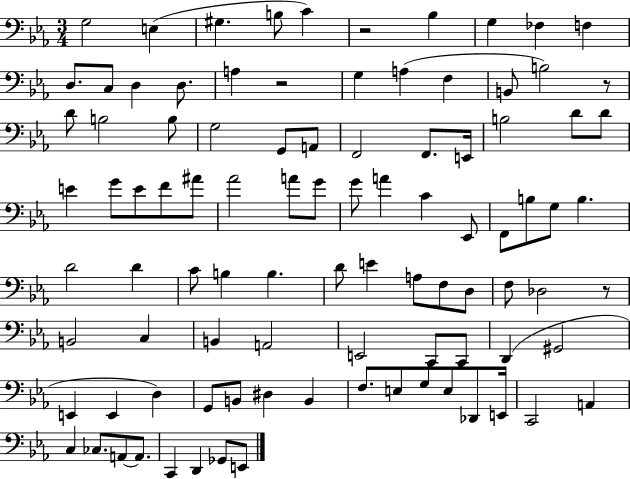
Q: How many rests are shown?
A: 4